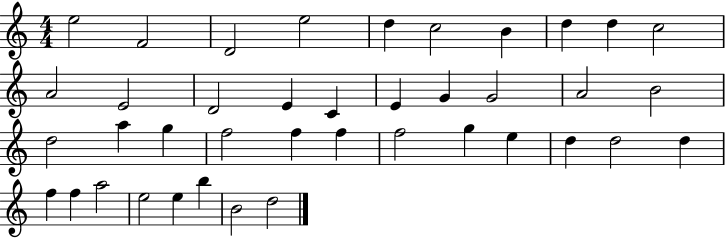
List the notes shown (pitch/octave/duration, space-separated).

E5/h F4/h D4/h E5/h D5/q C5/h B4/q D5/q D5/q C5/h A4/h E4/h D4/h E4/q C4/q E4/q G4/q G4/h A4/h B4/h D5/h A5/q G5/q F5/h F5/q F5/q F5/h G5/q E5/q D5/q D5/h D5/q F5/q F5/q A5/h E5/h E5/q B5/q B4/h D5/h